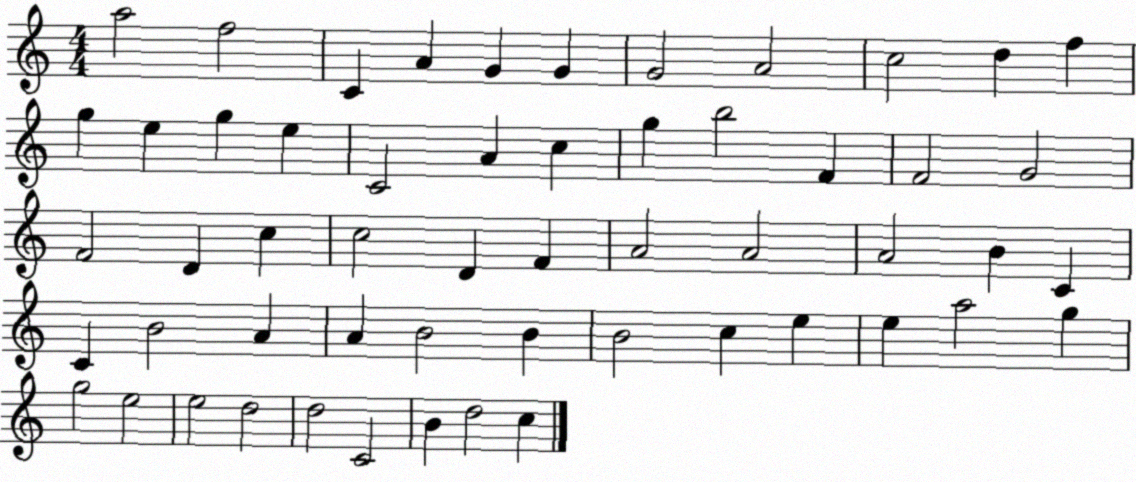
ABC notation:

X:1
T:
M:4/4
L:1/8
K:C
a4 f4 | C2 A2 G2 G2 | G4 A4 | c4 d2 f2 |
g2 e2 g2 e2 | C4 A2 c2 | g2 b4 F2 | F4 G4 |
F4 D2 c2 | c4 D2 F2 | A4 A4 | A4 B2 C2 |
C2 B4 A2 | A2 B4 B2 | B4 c2 e2 | e2 a4 g2 |
g4 e4 | e4 d4 | d4 C4 | B2 d4 c2 |]